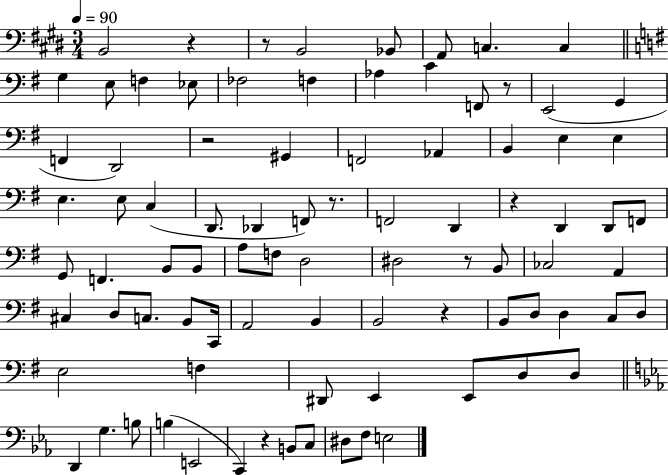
X:1
T:
M:3/4
L:1/8
Q:1/4=90
K:E clef=bass
B,,4 z2 | z B,,4 _B,, | A,, =C,3 =C,2 ||
K:G clef=bass
G,2 E, =F,2 _E, | _F,4 =F,2 | _A,2 C2 =F,, z | (E,,4 G,,2 |
=F,,2 D,,4) | z4 ^G,,2 | =F,,4 _A,,2 | B,,2 E,2 E,2 |
E,3 E, (C,2 | D,,3/2 _D,,2 =F,,) z3/2 | =F,,4 D,,2 | z2 D,,2 D,, =F,, |
G,, =F,,3 B,, B,, | A, =F, D,4 | ^D,4 z B,, | _C,4 A,,2 |
^C,2 D, =C,3/2 B,, =C,,/2 | A,,4 B,,2 | B,,4 z2 | B,, D, D,2 C, D, |
E,4 =F,2 | ^D,, E,,2 E,, =D, =D, ||
K:Eb clef=bass
D,,2 G,3 =B, | (=B,2 =E,,4 | C,,2) z2 =B,, C, | ^D, F, =E,4 |]